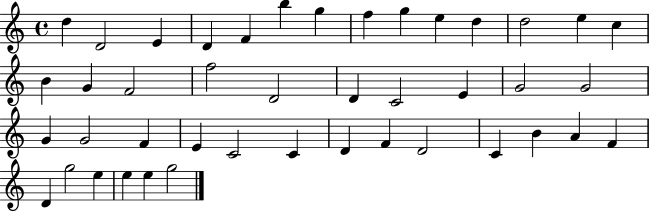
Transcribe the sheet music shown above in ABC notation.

X:1
T:
M:C
L:1/8
K:C
d2 D4 E2 | D2 F2 b2 g2 | f2 g2 e2 d2 | d4 e2 c2 |
B2 G2 F4 | f4 D4 | D2 C4 E2 | G4 G4 |
G2 G4 F2 | E2 C4 C2 | D2 F2 D4 | C2 B2 A2 F2 |
D2 g4 e2 | e2 e2 g4 |]